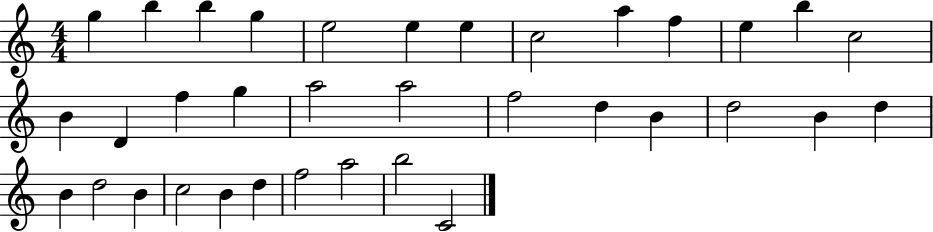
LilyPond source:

{
  \clef treble
  \numericTimeSignature
  \time 4/4
  \key c \major
  g''4 b''4 b''4 g''4 | e''2 e''4 e''4 | c''2 a''4 f''4 | e''4 b''4 c''2 | \break b'4 d'4 f''4 g''4 | a''2 a''2 | f''2 d''4 b'4 | d''2 b'4 d''4 | \break b'4 d''2 b'4 | c''2 b'4 d''4 | f''2 a''2 | b''2 c'2 | \break \bar "|."
}